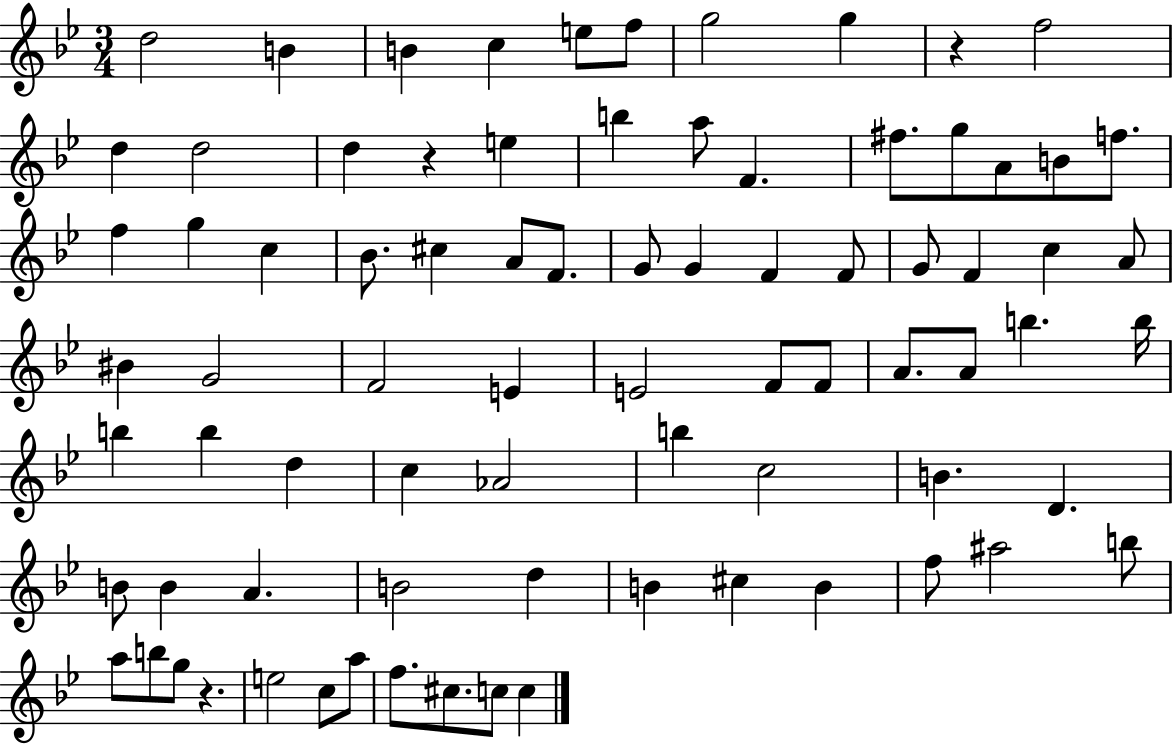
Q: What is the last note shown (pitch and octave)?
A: C5